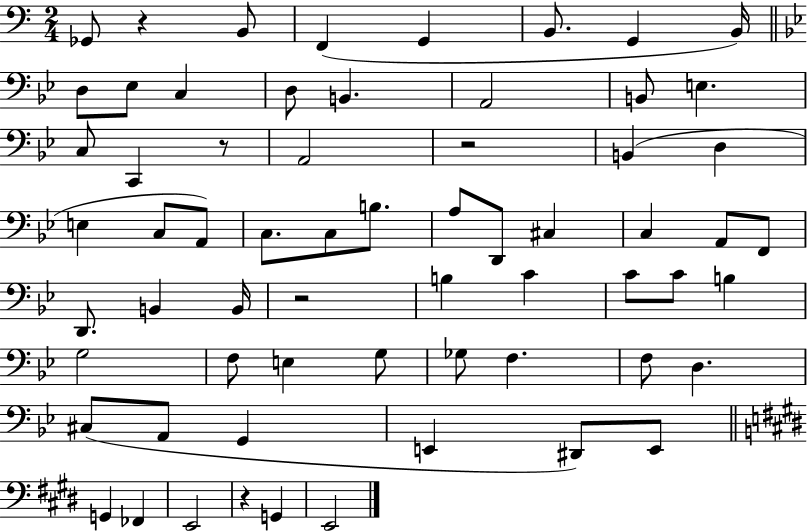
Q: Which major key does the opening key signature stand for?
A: C major